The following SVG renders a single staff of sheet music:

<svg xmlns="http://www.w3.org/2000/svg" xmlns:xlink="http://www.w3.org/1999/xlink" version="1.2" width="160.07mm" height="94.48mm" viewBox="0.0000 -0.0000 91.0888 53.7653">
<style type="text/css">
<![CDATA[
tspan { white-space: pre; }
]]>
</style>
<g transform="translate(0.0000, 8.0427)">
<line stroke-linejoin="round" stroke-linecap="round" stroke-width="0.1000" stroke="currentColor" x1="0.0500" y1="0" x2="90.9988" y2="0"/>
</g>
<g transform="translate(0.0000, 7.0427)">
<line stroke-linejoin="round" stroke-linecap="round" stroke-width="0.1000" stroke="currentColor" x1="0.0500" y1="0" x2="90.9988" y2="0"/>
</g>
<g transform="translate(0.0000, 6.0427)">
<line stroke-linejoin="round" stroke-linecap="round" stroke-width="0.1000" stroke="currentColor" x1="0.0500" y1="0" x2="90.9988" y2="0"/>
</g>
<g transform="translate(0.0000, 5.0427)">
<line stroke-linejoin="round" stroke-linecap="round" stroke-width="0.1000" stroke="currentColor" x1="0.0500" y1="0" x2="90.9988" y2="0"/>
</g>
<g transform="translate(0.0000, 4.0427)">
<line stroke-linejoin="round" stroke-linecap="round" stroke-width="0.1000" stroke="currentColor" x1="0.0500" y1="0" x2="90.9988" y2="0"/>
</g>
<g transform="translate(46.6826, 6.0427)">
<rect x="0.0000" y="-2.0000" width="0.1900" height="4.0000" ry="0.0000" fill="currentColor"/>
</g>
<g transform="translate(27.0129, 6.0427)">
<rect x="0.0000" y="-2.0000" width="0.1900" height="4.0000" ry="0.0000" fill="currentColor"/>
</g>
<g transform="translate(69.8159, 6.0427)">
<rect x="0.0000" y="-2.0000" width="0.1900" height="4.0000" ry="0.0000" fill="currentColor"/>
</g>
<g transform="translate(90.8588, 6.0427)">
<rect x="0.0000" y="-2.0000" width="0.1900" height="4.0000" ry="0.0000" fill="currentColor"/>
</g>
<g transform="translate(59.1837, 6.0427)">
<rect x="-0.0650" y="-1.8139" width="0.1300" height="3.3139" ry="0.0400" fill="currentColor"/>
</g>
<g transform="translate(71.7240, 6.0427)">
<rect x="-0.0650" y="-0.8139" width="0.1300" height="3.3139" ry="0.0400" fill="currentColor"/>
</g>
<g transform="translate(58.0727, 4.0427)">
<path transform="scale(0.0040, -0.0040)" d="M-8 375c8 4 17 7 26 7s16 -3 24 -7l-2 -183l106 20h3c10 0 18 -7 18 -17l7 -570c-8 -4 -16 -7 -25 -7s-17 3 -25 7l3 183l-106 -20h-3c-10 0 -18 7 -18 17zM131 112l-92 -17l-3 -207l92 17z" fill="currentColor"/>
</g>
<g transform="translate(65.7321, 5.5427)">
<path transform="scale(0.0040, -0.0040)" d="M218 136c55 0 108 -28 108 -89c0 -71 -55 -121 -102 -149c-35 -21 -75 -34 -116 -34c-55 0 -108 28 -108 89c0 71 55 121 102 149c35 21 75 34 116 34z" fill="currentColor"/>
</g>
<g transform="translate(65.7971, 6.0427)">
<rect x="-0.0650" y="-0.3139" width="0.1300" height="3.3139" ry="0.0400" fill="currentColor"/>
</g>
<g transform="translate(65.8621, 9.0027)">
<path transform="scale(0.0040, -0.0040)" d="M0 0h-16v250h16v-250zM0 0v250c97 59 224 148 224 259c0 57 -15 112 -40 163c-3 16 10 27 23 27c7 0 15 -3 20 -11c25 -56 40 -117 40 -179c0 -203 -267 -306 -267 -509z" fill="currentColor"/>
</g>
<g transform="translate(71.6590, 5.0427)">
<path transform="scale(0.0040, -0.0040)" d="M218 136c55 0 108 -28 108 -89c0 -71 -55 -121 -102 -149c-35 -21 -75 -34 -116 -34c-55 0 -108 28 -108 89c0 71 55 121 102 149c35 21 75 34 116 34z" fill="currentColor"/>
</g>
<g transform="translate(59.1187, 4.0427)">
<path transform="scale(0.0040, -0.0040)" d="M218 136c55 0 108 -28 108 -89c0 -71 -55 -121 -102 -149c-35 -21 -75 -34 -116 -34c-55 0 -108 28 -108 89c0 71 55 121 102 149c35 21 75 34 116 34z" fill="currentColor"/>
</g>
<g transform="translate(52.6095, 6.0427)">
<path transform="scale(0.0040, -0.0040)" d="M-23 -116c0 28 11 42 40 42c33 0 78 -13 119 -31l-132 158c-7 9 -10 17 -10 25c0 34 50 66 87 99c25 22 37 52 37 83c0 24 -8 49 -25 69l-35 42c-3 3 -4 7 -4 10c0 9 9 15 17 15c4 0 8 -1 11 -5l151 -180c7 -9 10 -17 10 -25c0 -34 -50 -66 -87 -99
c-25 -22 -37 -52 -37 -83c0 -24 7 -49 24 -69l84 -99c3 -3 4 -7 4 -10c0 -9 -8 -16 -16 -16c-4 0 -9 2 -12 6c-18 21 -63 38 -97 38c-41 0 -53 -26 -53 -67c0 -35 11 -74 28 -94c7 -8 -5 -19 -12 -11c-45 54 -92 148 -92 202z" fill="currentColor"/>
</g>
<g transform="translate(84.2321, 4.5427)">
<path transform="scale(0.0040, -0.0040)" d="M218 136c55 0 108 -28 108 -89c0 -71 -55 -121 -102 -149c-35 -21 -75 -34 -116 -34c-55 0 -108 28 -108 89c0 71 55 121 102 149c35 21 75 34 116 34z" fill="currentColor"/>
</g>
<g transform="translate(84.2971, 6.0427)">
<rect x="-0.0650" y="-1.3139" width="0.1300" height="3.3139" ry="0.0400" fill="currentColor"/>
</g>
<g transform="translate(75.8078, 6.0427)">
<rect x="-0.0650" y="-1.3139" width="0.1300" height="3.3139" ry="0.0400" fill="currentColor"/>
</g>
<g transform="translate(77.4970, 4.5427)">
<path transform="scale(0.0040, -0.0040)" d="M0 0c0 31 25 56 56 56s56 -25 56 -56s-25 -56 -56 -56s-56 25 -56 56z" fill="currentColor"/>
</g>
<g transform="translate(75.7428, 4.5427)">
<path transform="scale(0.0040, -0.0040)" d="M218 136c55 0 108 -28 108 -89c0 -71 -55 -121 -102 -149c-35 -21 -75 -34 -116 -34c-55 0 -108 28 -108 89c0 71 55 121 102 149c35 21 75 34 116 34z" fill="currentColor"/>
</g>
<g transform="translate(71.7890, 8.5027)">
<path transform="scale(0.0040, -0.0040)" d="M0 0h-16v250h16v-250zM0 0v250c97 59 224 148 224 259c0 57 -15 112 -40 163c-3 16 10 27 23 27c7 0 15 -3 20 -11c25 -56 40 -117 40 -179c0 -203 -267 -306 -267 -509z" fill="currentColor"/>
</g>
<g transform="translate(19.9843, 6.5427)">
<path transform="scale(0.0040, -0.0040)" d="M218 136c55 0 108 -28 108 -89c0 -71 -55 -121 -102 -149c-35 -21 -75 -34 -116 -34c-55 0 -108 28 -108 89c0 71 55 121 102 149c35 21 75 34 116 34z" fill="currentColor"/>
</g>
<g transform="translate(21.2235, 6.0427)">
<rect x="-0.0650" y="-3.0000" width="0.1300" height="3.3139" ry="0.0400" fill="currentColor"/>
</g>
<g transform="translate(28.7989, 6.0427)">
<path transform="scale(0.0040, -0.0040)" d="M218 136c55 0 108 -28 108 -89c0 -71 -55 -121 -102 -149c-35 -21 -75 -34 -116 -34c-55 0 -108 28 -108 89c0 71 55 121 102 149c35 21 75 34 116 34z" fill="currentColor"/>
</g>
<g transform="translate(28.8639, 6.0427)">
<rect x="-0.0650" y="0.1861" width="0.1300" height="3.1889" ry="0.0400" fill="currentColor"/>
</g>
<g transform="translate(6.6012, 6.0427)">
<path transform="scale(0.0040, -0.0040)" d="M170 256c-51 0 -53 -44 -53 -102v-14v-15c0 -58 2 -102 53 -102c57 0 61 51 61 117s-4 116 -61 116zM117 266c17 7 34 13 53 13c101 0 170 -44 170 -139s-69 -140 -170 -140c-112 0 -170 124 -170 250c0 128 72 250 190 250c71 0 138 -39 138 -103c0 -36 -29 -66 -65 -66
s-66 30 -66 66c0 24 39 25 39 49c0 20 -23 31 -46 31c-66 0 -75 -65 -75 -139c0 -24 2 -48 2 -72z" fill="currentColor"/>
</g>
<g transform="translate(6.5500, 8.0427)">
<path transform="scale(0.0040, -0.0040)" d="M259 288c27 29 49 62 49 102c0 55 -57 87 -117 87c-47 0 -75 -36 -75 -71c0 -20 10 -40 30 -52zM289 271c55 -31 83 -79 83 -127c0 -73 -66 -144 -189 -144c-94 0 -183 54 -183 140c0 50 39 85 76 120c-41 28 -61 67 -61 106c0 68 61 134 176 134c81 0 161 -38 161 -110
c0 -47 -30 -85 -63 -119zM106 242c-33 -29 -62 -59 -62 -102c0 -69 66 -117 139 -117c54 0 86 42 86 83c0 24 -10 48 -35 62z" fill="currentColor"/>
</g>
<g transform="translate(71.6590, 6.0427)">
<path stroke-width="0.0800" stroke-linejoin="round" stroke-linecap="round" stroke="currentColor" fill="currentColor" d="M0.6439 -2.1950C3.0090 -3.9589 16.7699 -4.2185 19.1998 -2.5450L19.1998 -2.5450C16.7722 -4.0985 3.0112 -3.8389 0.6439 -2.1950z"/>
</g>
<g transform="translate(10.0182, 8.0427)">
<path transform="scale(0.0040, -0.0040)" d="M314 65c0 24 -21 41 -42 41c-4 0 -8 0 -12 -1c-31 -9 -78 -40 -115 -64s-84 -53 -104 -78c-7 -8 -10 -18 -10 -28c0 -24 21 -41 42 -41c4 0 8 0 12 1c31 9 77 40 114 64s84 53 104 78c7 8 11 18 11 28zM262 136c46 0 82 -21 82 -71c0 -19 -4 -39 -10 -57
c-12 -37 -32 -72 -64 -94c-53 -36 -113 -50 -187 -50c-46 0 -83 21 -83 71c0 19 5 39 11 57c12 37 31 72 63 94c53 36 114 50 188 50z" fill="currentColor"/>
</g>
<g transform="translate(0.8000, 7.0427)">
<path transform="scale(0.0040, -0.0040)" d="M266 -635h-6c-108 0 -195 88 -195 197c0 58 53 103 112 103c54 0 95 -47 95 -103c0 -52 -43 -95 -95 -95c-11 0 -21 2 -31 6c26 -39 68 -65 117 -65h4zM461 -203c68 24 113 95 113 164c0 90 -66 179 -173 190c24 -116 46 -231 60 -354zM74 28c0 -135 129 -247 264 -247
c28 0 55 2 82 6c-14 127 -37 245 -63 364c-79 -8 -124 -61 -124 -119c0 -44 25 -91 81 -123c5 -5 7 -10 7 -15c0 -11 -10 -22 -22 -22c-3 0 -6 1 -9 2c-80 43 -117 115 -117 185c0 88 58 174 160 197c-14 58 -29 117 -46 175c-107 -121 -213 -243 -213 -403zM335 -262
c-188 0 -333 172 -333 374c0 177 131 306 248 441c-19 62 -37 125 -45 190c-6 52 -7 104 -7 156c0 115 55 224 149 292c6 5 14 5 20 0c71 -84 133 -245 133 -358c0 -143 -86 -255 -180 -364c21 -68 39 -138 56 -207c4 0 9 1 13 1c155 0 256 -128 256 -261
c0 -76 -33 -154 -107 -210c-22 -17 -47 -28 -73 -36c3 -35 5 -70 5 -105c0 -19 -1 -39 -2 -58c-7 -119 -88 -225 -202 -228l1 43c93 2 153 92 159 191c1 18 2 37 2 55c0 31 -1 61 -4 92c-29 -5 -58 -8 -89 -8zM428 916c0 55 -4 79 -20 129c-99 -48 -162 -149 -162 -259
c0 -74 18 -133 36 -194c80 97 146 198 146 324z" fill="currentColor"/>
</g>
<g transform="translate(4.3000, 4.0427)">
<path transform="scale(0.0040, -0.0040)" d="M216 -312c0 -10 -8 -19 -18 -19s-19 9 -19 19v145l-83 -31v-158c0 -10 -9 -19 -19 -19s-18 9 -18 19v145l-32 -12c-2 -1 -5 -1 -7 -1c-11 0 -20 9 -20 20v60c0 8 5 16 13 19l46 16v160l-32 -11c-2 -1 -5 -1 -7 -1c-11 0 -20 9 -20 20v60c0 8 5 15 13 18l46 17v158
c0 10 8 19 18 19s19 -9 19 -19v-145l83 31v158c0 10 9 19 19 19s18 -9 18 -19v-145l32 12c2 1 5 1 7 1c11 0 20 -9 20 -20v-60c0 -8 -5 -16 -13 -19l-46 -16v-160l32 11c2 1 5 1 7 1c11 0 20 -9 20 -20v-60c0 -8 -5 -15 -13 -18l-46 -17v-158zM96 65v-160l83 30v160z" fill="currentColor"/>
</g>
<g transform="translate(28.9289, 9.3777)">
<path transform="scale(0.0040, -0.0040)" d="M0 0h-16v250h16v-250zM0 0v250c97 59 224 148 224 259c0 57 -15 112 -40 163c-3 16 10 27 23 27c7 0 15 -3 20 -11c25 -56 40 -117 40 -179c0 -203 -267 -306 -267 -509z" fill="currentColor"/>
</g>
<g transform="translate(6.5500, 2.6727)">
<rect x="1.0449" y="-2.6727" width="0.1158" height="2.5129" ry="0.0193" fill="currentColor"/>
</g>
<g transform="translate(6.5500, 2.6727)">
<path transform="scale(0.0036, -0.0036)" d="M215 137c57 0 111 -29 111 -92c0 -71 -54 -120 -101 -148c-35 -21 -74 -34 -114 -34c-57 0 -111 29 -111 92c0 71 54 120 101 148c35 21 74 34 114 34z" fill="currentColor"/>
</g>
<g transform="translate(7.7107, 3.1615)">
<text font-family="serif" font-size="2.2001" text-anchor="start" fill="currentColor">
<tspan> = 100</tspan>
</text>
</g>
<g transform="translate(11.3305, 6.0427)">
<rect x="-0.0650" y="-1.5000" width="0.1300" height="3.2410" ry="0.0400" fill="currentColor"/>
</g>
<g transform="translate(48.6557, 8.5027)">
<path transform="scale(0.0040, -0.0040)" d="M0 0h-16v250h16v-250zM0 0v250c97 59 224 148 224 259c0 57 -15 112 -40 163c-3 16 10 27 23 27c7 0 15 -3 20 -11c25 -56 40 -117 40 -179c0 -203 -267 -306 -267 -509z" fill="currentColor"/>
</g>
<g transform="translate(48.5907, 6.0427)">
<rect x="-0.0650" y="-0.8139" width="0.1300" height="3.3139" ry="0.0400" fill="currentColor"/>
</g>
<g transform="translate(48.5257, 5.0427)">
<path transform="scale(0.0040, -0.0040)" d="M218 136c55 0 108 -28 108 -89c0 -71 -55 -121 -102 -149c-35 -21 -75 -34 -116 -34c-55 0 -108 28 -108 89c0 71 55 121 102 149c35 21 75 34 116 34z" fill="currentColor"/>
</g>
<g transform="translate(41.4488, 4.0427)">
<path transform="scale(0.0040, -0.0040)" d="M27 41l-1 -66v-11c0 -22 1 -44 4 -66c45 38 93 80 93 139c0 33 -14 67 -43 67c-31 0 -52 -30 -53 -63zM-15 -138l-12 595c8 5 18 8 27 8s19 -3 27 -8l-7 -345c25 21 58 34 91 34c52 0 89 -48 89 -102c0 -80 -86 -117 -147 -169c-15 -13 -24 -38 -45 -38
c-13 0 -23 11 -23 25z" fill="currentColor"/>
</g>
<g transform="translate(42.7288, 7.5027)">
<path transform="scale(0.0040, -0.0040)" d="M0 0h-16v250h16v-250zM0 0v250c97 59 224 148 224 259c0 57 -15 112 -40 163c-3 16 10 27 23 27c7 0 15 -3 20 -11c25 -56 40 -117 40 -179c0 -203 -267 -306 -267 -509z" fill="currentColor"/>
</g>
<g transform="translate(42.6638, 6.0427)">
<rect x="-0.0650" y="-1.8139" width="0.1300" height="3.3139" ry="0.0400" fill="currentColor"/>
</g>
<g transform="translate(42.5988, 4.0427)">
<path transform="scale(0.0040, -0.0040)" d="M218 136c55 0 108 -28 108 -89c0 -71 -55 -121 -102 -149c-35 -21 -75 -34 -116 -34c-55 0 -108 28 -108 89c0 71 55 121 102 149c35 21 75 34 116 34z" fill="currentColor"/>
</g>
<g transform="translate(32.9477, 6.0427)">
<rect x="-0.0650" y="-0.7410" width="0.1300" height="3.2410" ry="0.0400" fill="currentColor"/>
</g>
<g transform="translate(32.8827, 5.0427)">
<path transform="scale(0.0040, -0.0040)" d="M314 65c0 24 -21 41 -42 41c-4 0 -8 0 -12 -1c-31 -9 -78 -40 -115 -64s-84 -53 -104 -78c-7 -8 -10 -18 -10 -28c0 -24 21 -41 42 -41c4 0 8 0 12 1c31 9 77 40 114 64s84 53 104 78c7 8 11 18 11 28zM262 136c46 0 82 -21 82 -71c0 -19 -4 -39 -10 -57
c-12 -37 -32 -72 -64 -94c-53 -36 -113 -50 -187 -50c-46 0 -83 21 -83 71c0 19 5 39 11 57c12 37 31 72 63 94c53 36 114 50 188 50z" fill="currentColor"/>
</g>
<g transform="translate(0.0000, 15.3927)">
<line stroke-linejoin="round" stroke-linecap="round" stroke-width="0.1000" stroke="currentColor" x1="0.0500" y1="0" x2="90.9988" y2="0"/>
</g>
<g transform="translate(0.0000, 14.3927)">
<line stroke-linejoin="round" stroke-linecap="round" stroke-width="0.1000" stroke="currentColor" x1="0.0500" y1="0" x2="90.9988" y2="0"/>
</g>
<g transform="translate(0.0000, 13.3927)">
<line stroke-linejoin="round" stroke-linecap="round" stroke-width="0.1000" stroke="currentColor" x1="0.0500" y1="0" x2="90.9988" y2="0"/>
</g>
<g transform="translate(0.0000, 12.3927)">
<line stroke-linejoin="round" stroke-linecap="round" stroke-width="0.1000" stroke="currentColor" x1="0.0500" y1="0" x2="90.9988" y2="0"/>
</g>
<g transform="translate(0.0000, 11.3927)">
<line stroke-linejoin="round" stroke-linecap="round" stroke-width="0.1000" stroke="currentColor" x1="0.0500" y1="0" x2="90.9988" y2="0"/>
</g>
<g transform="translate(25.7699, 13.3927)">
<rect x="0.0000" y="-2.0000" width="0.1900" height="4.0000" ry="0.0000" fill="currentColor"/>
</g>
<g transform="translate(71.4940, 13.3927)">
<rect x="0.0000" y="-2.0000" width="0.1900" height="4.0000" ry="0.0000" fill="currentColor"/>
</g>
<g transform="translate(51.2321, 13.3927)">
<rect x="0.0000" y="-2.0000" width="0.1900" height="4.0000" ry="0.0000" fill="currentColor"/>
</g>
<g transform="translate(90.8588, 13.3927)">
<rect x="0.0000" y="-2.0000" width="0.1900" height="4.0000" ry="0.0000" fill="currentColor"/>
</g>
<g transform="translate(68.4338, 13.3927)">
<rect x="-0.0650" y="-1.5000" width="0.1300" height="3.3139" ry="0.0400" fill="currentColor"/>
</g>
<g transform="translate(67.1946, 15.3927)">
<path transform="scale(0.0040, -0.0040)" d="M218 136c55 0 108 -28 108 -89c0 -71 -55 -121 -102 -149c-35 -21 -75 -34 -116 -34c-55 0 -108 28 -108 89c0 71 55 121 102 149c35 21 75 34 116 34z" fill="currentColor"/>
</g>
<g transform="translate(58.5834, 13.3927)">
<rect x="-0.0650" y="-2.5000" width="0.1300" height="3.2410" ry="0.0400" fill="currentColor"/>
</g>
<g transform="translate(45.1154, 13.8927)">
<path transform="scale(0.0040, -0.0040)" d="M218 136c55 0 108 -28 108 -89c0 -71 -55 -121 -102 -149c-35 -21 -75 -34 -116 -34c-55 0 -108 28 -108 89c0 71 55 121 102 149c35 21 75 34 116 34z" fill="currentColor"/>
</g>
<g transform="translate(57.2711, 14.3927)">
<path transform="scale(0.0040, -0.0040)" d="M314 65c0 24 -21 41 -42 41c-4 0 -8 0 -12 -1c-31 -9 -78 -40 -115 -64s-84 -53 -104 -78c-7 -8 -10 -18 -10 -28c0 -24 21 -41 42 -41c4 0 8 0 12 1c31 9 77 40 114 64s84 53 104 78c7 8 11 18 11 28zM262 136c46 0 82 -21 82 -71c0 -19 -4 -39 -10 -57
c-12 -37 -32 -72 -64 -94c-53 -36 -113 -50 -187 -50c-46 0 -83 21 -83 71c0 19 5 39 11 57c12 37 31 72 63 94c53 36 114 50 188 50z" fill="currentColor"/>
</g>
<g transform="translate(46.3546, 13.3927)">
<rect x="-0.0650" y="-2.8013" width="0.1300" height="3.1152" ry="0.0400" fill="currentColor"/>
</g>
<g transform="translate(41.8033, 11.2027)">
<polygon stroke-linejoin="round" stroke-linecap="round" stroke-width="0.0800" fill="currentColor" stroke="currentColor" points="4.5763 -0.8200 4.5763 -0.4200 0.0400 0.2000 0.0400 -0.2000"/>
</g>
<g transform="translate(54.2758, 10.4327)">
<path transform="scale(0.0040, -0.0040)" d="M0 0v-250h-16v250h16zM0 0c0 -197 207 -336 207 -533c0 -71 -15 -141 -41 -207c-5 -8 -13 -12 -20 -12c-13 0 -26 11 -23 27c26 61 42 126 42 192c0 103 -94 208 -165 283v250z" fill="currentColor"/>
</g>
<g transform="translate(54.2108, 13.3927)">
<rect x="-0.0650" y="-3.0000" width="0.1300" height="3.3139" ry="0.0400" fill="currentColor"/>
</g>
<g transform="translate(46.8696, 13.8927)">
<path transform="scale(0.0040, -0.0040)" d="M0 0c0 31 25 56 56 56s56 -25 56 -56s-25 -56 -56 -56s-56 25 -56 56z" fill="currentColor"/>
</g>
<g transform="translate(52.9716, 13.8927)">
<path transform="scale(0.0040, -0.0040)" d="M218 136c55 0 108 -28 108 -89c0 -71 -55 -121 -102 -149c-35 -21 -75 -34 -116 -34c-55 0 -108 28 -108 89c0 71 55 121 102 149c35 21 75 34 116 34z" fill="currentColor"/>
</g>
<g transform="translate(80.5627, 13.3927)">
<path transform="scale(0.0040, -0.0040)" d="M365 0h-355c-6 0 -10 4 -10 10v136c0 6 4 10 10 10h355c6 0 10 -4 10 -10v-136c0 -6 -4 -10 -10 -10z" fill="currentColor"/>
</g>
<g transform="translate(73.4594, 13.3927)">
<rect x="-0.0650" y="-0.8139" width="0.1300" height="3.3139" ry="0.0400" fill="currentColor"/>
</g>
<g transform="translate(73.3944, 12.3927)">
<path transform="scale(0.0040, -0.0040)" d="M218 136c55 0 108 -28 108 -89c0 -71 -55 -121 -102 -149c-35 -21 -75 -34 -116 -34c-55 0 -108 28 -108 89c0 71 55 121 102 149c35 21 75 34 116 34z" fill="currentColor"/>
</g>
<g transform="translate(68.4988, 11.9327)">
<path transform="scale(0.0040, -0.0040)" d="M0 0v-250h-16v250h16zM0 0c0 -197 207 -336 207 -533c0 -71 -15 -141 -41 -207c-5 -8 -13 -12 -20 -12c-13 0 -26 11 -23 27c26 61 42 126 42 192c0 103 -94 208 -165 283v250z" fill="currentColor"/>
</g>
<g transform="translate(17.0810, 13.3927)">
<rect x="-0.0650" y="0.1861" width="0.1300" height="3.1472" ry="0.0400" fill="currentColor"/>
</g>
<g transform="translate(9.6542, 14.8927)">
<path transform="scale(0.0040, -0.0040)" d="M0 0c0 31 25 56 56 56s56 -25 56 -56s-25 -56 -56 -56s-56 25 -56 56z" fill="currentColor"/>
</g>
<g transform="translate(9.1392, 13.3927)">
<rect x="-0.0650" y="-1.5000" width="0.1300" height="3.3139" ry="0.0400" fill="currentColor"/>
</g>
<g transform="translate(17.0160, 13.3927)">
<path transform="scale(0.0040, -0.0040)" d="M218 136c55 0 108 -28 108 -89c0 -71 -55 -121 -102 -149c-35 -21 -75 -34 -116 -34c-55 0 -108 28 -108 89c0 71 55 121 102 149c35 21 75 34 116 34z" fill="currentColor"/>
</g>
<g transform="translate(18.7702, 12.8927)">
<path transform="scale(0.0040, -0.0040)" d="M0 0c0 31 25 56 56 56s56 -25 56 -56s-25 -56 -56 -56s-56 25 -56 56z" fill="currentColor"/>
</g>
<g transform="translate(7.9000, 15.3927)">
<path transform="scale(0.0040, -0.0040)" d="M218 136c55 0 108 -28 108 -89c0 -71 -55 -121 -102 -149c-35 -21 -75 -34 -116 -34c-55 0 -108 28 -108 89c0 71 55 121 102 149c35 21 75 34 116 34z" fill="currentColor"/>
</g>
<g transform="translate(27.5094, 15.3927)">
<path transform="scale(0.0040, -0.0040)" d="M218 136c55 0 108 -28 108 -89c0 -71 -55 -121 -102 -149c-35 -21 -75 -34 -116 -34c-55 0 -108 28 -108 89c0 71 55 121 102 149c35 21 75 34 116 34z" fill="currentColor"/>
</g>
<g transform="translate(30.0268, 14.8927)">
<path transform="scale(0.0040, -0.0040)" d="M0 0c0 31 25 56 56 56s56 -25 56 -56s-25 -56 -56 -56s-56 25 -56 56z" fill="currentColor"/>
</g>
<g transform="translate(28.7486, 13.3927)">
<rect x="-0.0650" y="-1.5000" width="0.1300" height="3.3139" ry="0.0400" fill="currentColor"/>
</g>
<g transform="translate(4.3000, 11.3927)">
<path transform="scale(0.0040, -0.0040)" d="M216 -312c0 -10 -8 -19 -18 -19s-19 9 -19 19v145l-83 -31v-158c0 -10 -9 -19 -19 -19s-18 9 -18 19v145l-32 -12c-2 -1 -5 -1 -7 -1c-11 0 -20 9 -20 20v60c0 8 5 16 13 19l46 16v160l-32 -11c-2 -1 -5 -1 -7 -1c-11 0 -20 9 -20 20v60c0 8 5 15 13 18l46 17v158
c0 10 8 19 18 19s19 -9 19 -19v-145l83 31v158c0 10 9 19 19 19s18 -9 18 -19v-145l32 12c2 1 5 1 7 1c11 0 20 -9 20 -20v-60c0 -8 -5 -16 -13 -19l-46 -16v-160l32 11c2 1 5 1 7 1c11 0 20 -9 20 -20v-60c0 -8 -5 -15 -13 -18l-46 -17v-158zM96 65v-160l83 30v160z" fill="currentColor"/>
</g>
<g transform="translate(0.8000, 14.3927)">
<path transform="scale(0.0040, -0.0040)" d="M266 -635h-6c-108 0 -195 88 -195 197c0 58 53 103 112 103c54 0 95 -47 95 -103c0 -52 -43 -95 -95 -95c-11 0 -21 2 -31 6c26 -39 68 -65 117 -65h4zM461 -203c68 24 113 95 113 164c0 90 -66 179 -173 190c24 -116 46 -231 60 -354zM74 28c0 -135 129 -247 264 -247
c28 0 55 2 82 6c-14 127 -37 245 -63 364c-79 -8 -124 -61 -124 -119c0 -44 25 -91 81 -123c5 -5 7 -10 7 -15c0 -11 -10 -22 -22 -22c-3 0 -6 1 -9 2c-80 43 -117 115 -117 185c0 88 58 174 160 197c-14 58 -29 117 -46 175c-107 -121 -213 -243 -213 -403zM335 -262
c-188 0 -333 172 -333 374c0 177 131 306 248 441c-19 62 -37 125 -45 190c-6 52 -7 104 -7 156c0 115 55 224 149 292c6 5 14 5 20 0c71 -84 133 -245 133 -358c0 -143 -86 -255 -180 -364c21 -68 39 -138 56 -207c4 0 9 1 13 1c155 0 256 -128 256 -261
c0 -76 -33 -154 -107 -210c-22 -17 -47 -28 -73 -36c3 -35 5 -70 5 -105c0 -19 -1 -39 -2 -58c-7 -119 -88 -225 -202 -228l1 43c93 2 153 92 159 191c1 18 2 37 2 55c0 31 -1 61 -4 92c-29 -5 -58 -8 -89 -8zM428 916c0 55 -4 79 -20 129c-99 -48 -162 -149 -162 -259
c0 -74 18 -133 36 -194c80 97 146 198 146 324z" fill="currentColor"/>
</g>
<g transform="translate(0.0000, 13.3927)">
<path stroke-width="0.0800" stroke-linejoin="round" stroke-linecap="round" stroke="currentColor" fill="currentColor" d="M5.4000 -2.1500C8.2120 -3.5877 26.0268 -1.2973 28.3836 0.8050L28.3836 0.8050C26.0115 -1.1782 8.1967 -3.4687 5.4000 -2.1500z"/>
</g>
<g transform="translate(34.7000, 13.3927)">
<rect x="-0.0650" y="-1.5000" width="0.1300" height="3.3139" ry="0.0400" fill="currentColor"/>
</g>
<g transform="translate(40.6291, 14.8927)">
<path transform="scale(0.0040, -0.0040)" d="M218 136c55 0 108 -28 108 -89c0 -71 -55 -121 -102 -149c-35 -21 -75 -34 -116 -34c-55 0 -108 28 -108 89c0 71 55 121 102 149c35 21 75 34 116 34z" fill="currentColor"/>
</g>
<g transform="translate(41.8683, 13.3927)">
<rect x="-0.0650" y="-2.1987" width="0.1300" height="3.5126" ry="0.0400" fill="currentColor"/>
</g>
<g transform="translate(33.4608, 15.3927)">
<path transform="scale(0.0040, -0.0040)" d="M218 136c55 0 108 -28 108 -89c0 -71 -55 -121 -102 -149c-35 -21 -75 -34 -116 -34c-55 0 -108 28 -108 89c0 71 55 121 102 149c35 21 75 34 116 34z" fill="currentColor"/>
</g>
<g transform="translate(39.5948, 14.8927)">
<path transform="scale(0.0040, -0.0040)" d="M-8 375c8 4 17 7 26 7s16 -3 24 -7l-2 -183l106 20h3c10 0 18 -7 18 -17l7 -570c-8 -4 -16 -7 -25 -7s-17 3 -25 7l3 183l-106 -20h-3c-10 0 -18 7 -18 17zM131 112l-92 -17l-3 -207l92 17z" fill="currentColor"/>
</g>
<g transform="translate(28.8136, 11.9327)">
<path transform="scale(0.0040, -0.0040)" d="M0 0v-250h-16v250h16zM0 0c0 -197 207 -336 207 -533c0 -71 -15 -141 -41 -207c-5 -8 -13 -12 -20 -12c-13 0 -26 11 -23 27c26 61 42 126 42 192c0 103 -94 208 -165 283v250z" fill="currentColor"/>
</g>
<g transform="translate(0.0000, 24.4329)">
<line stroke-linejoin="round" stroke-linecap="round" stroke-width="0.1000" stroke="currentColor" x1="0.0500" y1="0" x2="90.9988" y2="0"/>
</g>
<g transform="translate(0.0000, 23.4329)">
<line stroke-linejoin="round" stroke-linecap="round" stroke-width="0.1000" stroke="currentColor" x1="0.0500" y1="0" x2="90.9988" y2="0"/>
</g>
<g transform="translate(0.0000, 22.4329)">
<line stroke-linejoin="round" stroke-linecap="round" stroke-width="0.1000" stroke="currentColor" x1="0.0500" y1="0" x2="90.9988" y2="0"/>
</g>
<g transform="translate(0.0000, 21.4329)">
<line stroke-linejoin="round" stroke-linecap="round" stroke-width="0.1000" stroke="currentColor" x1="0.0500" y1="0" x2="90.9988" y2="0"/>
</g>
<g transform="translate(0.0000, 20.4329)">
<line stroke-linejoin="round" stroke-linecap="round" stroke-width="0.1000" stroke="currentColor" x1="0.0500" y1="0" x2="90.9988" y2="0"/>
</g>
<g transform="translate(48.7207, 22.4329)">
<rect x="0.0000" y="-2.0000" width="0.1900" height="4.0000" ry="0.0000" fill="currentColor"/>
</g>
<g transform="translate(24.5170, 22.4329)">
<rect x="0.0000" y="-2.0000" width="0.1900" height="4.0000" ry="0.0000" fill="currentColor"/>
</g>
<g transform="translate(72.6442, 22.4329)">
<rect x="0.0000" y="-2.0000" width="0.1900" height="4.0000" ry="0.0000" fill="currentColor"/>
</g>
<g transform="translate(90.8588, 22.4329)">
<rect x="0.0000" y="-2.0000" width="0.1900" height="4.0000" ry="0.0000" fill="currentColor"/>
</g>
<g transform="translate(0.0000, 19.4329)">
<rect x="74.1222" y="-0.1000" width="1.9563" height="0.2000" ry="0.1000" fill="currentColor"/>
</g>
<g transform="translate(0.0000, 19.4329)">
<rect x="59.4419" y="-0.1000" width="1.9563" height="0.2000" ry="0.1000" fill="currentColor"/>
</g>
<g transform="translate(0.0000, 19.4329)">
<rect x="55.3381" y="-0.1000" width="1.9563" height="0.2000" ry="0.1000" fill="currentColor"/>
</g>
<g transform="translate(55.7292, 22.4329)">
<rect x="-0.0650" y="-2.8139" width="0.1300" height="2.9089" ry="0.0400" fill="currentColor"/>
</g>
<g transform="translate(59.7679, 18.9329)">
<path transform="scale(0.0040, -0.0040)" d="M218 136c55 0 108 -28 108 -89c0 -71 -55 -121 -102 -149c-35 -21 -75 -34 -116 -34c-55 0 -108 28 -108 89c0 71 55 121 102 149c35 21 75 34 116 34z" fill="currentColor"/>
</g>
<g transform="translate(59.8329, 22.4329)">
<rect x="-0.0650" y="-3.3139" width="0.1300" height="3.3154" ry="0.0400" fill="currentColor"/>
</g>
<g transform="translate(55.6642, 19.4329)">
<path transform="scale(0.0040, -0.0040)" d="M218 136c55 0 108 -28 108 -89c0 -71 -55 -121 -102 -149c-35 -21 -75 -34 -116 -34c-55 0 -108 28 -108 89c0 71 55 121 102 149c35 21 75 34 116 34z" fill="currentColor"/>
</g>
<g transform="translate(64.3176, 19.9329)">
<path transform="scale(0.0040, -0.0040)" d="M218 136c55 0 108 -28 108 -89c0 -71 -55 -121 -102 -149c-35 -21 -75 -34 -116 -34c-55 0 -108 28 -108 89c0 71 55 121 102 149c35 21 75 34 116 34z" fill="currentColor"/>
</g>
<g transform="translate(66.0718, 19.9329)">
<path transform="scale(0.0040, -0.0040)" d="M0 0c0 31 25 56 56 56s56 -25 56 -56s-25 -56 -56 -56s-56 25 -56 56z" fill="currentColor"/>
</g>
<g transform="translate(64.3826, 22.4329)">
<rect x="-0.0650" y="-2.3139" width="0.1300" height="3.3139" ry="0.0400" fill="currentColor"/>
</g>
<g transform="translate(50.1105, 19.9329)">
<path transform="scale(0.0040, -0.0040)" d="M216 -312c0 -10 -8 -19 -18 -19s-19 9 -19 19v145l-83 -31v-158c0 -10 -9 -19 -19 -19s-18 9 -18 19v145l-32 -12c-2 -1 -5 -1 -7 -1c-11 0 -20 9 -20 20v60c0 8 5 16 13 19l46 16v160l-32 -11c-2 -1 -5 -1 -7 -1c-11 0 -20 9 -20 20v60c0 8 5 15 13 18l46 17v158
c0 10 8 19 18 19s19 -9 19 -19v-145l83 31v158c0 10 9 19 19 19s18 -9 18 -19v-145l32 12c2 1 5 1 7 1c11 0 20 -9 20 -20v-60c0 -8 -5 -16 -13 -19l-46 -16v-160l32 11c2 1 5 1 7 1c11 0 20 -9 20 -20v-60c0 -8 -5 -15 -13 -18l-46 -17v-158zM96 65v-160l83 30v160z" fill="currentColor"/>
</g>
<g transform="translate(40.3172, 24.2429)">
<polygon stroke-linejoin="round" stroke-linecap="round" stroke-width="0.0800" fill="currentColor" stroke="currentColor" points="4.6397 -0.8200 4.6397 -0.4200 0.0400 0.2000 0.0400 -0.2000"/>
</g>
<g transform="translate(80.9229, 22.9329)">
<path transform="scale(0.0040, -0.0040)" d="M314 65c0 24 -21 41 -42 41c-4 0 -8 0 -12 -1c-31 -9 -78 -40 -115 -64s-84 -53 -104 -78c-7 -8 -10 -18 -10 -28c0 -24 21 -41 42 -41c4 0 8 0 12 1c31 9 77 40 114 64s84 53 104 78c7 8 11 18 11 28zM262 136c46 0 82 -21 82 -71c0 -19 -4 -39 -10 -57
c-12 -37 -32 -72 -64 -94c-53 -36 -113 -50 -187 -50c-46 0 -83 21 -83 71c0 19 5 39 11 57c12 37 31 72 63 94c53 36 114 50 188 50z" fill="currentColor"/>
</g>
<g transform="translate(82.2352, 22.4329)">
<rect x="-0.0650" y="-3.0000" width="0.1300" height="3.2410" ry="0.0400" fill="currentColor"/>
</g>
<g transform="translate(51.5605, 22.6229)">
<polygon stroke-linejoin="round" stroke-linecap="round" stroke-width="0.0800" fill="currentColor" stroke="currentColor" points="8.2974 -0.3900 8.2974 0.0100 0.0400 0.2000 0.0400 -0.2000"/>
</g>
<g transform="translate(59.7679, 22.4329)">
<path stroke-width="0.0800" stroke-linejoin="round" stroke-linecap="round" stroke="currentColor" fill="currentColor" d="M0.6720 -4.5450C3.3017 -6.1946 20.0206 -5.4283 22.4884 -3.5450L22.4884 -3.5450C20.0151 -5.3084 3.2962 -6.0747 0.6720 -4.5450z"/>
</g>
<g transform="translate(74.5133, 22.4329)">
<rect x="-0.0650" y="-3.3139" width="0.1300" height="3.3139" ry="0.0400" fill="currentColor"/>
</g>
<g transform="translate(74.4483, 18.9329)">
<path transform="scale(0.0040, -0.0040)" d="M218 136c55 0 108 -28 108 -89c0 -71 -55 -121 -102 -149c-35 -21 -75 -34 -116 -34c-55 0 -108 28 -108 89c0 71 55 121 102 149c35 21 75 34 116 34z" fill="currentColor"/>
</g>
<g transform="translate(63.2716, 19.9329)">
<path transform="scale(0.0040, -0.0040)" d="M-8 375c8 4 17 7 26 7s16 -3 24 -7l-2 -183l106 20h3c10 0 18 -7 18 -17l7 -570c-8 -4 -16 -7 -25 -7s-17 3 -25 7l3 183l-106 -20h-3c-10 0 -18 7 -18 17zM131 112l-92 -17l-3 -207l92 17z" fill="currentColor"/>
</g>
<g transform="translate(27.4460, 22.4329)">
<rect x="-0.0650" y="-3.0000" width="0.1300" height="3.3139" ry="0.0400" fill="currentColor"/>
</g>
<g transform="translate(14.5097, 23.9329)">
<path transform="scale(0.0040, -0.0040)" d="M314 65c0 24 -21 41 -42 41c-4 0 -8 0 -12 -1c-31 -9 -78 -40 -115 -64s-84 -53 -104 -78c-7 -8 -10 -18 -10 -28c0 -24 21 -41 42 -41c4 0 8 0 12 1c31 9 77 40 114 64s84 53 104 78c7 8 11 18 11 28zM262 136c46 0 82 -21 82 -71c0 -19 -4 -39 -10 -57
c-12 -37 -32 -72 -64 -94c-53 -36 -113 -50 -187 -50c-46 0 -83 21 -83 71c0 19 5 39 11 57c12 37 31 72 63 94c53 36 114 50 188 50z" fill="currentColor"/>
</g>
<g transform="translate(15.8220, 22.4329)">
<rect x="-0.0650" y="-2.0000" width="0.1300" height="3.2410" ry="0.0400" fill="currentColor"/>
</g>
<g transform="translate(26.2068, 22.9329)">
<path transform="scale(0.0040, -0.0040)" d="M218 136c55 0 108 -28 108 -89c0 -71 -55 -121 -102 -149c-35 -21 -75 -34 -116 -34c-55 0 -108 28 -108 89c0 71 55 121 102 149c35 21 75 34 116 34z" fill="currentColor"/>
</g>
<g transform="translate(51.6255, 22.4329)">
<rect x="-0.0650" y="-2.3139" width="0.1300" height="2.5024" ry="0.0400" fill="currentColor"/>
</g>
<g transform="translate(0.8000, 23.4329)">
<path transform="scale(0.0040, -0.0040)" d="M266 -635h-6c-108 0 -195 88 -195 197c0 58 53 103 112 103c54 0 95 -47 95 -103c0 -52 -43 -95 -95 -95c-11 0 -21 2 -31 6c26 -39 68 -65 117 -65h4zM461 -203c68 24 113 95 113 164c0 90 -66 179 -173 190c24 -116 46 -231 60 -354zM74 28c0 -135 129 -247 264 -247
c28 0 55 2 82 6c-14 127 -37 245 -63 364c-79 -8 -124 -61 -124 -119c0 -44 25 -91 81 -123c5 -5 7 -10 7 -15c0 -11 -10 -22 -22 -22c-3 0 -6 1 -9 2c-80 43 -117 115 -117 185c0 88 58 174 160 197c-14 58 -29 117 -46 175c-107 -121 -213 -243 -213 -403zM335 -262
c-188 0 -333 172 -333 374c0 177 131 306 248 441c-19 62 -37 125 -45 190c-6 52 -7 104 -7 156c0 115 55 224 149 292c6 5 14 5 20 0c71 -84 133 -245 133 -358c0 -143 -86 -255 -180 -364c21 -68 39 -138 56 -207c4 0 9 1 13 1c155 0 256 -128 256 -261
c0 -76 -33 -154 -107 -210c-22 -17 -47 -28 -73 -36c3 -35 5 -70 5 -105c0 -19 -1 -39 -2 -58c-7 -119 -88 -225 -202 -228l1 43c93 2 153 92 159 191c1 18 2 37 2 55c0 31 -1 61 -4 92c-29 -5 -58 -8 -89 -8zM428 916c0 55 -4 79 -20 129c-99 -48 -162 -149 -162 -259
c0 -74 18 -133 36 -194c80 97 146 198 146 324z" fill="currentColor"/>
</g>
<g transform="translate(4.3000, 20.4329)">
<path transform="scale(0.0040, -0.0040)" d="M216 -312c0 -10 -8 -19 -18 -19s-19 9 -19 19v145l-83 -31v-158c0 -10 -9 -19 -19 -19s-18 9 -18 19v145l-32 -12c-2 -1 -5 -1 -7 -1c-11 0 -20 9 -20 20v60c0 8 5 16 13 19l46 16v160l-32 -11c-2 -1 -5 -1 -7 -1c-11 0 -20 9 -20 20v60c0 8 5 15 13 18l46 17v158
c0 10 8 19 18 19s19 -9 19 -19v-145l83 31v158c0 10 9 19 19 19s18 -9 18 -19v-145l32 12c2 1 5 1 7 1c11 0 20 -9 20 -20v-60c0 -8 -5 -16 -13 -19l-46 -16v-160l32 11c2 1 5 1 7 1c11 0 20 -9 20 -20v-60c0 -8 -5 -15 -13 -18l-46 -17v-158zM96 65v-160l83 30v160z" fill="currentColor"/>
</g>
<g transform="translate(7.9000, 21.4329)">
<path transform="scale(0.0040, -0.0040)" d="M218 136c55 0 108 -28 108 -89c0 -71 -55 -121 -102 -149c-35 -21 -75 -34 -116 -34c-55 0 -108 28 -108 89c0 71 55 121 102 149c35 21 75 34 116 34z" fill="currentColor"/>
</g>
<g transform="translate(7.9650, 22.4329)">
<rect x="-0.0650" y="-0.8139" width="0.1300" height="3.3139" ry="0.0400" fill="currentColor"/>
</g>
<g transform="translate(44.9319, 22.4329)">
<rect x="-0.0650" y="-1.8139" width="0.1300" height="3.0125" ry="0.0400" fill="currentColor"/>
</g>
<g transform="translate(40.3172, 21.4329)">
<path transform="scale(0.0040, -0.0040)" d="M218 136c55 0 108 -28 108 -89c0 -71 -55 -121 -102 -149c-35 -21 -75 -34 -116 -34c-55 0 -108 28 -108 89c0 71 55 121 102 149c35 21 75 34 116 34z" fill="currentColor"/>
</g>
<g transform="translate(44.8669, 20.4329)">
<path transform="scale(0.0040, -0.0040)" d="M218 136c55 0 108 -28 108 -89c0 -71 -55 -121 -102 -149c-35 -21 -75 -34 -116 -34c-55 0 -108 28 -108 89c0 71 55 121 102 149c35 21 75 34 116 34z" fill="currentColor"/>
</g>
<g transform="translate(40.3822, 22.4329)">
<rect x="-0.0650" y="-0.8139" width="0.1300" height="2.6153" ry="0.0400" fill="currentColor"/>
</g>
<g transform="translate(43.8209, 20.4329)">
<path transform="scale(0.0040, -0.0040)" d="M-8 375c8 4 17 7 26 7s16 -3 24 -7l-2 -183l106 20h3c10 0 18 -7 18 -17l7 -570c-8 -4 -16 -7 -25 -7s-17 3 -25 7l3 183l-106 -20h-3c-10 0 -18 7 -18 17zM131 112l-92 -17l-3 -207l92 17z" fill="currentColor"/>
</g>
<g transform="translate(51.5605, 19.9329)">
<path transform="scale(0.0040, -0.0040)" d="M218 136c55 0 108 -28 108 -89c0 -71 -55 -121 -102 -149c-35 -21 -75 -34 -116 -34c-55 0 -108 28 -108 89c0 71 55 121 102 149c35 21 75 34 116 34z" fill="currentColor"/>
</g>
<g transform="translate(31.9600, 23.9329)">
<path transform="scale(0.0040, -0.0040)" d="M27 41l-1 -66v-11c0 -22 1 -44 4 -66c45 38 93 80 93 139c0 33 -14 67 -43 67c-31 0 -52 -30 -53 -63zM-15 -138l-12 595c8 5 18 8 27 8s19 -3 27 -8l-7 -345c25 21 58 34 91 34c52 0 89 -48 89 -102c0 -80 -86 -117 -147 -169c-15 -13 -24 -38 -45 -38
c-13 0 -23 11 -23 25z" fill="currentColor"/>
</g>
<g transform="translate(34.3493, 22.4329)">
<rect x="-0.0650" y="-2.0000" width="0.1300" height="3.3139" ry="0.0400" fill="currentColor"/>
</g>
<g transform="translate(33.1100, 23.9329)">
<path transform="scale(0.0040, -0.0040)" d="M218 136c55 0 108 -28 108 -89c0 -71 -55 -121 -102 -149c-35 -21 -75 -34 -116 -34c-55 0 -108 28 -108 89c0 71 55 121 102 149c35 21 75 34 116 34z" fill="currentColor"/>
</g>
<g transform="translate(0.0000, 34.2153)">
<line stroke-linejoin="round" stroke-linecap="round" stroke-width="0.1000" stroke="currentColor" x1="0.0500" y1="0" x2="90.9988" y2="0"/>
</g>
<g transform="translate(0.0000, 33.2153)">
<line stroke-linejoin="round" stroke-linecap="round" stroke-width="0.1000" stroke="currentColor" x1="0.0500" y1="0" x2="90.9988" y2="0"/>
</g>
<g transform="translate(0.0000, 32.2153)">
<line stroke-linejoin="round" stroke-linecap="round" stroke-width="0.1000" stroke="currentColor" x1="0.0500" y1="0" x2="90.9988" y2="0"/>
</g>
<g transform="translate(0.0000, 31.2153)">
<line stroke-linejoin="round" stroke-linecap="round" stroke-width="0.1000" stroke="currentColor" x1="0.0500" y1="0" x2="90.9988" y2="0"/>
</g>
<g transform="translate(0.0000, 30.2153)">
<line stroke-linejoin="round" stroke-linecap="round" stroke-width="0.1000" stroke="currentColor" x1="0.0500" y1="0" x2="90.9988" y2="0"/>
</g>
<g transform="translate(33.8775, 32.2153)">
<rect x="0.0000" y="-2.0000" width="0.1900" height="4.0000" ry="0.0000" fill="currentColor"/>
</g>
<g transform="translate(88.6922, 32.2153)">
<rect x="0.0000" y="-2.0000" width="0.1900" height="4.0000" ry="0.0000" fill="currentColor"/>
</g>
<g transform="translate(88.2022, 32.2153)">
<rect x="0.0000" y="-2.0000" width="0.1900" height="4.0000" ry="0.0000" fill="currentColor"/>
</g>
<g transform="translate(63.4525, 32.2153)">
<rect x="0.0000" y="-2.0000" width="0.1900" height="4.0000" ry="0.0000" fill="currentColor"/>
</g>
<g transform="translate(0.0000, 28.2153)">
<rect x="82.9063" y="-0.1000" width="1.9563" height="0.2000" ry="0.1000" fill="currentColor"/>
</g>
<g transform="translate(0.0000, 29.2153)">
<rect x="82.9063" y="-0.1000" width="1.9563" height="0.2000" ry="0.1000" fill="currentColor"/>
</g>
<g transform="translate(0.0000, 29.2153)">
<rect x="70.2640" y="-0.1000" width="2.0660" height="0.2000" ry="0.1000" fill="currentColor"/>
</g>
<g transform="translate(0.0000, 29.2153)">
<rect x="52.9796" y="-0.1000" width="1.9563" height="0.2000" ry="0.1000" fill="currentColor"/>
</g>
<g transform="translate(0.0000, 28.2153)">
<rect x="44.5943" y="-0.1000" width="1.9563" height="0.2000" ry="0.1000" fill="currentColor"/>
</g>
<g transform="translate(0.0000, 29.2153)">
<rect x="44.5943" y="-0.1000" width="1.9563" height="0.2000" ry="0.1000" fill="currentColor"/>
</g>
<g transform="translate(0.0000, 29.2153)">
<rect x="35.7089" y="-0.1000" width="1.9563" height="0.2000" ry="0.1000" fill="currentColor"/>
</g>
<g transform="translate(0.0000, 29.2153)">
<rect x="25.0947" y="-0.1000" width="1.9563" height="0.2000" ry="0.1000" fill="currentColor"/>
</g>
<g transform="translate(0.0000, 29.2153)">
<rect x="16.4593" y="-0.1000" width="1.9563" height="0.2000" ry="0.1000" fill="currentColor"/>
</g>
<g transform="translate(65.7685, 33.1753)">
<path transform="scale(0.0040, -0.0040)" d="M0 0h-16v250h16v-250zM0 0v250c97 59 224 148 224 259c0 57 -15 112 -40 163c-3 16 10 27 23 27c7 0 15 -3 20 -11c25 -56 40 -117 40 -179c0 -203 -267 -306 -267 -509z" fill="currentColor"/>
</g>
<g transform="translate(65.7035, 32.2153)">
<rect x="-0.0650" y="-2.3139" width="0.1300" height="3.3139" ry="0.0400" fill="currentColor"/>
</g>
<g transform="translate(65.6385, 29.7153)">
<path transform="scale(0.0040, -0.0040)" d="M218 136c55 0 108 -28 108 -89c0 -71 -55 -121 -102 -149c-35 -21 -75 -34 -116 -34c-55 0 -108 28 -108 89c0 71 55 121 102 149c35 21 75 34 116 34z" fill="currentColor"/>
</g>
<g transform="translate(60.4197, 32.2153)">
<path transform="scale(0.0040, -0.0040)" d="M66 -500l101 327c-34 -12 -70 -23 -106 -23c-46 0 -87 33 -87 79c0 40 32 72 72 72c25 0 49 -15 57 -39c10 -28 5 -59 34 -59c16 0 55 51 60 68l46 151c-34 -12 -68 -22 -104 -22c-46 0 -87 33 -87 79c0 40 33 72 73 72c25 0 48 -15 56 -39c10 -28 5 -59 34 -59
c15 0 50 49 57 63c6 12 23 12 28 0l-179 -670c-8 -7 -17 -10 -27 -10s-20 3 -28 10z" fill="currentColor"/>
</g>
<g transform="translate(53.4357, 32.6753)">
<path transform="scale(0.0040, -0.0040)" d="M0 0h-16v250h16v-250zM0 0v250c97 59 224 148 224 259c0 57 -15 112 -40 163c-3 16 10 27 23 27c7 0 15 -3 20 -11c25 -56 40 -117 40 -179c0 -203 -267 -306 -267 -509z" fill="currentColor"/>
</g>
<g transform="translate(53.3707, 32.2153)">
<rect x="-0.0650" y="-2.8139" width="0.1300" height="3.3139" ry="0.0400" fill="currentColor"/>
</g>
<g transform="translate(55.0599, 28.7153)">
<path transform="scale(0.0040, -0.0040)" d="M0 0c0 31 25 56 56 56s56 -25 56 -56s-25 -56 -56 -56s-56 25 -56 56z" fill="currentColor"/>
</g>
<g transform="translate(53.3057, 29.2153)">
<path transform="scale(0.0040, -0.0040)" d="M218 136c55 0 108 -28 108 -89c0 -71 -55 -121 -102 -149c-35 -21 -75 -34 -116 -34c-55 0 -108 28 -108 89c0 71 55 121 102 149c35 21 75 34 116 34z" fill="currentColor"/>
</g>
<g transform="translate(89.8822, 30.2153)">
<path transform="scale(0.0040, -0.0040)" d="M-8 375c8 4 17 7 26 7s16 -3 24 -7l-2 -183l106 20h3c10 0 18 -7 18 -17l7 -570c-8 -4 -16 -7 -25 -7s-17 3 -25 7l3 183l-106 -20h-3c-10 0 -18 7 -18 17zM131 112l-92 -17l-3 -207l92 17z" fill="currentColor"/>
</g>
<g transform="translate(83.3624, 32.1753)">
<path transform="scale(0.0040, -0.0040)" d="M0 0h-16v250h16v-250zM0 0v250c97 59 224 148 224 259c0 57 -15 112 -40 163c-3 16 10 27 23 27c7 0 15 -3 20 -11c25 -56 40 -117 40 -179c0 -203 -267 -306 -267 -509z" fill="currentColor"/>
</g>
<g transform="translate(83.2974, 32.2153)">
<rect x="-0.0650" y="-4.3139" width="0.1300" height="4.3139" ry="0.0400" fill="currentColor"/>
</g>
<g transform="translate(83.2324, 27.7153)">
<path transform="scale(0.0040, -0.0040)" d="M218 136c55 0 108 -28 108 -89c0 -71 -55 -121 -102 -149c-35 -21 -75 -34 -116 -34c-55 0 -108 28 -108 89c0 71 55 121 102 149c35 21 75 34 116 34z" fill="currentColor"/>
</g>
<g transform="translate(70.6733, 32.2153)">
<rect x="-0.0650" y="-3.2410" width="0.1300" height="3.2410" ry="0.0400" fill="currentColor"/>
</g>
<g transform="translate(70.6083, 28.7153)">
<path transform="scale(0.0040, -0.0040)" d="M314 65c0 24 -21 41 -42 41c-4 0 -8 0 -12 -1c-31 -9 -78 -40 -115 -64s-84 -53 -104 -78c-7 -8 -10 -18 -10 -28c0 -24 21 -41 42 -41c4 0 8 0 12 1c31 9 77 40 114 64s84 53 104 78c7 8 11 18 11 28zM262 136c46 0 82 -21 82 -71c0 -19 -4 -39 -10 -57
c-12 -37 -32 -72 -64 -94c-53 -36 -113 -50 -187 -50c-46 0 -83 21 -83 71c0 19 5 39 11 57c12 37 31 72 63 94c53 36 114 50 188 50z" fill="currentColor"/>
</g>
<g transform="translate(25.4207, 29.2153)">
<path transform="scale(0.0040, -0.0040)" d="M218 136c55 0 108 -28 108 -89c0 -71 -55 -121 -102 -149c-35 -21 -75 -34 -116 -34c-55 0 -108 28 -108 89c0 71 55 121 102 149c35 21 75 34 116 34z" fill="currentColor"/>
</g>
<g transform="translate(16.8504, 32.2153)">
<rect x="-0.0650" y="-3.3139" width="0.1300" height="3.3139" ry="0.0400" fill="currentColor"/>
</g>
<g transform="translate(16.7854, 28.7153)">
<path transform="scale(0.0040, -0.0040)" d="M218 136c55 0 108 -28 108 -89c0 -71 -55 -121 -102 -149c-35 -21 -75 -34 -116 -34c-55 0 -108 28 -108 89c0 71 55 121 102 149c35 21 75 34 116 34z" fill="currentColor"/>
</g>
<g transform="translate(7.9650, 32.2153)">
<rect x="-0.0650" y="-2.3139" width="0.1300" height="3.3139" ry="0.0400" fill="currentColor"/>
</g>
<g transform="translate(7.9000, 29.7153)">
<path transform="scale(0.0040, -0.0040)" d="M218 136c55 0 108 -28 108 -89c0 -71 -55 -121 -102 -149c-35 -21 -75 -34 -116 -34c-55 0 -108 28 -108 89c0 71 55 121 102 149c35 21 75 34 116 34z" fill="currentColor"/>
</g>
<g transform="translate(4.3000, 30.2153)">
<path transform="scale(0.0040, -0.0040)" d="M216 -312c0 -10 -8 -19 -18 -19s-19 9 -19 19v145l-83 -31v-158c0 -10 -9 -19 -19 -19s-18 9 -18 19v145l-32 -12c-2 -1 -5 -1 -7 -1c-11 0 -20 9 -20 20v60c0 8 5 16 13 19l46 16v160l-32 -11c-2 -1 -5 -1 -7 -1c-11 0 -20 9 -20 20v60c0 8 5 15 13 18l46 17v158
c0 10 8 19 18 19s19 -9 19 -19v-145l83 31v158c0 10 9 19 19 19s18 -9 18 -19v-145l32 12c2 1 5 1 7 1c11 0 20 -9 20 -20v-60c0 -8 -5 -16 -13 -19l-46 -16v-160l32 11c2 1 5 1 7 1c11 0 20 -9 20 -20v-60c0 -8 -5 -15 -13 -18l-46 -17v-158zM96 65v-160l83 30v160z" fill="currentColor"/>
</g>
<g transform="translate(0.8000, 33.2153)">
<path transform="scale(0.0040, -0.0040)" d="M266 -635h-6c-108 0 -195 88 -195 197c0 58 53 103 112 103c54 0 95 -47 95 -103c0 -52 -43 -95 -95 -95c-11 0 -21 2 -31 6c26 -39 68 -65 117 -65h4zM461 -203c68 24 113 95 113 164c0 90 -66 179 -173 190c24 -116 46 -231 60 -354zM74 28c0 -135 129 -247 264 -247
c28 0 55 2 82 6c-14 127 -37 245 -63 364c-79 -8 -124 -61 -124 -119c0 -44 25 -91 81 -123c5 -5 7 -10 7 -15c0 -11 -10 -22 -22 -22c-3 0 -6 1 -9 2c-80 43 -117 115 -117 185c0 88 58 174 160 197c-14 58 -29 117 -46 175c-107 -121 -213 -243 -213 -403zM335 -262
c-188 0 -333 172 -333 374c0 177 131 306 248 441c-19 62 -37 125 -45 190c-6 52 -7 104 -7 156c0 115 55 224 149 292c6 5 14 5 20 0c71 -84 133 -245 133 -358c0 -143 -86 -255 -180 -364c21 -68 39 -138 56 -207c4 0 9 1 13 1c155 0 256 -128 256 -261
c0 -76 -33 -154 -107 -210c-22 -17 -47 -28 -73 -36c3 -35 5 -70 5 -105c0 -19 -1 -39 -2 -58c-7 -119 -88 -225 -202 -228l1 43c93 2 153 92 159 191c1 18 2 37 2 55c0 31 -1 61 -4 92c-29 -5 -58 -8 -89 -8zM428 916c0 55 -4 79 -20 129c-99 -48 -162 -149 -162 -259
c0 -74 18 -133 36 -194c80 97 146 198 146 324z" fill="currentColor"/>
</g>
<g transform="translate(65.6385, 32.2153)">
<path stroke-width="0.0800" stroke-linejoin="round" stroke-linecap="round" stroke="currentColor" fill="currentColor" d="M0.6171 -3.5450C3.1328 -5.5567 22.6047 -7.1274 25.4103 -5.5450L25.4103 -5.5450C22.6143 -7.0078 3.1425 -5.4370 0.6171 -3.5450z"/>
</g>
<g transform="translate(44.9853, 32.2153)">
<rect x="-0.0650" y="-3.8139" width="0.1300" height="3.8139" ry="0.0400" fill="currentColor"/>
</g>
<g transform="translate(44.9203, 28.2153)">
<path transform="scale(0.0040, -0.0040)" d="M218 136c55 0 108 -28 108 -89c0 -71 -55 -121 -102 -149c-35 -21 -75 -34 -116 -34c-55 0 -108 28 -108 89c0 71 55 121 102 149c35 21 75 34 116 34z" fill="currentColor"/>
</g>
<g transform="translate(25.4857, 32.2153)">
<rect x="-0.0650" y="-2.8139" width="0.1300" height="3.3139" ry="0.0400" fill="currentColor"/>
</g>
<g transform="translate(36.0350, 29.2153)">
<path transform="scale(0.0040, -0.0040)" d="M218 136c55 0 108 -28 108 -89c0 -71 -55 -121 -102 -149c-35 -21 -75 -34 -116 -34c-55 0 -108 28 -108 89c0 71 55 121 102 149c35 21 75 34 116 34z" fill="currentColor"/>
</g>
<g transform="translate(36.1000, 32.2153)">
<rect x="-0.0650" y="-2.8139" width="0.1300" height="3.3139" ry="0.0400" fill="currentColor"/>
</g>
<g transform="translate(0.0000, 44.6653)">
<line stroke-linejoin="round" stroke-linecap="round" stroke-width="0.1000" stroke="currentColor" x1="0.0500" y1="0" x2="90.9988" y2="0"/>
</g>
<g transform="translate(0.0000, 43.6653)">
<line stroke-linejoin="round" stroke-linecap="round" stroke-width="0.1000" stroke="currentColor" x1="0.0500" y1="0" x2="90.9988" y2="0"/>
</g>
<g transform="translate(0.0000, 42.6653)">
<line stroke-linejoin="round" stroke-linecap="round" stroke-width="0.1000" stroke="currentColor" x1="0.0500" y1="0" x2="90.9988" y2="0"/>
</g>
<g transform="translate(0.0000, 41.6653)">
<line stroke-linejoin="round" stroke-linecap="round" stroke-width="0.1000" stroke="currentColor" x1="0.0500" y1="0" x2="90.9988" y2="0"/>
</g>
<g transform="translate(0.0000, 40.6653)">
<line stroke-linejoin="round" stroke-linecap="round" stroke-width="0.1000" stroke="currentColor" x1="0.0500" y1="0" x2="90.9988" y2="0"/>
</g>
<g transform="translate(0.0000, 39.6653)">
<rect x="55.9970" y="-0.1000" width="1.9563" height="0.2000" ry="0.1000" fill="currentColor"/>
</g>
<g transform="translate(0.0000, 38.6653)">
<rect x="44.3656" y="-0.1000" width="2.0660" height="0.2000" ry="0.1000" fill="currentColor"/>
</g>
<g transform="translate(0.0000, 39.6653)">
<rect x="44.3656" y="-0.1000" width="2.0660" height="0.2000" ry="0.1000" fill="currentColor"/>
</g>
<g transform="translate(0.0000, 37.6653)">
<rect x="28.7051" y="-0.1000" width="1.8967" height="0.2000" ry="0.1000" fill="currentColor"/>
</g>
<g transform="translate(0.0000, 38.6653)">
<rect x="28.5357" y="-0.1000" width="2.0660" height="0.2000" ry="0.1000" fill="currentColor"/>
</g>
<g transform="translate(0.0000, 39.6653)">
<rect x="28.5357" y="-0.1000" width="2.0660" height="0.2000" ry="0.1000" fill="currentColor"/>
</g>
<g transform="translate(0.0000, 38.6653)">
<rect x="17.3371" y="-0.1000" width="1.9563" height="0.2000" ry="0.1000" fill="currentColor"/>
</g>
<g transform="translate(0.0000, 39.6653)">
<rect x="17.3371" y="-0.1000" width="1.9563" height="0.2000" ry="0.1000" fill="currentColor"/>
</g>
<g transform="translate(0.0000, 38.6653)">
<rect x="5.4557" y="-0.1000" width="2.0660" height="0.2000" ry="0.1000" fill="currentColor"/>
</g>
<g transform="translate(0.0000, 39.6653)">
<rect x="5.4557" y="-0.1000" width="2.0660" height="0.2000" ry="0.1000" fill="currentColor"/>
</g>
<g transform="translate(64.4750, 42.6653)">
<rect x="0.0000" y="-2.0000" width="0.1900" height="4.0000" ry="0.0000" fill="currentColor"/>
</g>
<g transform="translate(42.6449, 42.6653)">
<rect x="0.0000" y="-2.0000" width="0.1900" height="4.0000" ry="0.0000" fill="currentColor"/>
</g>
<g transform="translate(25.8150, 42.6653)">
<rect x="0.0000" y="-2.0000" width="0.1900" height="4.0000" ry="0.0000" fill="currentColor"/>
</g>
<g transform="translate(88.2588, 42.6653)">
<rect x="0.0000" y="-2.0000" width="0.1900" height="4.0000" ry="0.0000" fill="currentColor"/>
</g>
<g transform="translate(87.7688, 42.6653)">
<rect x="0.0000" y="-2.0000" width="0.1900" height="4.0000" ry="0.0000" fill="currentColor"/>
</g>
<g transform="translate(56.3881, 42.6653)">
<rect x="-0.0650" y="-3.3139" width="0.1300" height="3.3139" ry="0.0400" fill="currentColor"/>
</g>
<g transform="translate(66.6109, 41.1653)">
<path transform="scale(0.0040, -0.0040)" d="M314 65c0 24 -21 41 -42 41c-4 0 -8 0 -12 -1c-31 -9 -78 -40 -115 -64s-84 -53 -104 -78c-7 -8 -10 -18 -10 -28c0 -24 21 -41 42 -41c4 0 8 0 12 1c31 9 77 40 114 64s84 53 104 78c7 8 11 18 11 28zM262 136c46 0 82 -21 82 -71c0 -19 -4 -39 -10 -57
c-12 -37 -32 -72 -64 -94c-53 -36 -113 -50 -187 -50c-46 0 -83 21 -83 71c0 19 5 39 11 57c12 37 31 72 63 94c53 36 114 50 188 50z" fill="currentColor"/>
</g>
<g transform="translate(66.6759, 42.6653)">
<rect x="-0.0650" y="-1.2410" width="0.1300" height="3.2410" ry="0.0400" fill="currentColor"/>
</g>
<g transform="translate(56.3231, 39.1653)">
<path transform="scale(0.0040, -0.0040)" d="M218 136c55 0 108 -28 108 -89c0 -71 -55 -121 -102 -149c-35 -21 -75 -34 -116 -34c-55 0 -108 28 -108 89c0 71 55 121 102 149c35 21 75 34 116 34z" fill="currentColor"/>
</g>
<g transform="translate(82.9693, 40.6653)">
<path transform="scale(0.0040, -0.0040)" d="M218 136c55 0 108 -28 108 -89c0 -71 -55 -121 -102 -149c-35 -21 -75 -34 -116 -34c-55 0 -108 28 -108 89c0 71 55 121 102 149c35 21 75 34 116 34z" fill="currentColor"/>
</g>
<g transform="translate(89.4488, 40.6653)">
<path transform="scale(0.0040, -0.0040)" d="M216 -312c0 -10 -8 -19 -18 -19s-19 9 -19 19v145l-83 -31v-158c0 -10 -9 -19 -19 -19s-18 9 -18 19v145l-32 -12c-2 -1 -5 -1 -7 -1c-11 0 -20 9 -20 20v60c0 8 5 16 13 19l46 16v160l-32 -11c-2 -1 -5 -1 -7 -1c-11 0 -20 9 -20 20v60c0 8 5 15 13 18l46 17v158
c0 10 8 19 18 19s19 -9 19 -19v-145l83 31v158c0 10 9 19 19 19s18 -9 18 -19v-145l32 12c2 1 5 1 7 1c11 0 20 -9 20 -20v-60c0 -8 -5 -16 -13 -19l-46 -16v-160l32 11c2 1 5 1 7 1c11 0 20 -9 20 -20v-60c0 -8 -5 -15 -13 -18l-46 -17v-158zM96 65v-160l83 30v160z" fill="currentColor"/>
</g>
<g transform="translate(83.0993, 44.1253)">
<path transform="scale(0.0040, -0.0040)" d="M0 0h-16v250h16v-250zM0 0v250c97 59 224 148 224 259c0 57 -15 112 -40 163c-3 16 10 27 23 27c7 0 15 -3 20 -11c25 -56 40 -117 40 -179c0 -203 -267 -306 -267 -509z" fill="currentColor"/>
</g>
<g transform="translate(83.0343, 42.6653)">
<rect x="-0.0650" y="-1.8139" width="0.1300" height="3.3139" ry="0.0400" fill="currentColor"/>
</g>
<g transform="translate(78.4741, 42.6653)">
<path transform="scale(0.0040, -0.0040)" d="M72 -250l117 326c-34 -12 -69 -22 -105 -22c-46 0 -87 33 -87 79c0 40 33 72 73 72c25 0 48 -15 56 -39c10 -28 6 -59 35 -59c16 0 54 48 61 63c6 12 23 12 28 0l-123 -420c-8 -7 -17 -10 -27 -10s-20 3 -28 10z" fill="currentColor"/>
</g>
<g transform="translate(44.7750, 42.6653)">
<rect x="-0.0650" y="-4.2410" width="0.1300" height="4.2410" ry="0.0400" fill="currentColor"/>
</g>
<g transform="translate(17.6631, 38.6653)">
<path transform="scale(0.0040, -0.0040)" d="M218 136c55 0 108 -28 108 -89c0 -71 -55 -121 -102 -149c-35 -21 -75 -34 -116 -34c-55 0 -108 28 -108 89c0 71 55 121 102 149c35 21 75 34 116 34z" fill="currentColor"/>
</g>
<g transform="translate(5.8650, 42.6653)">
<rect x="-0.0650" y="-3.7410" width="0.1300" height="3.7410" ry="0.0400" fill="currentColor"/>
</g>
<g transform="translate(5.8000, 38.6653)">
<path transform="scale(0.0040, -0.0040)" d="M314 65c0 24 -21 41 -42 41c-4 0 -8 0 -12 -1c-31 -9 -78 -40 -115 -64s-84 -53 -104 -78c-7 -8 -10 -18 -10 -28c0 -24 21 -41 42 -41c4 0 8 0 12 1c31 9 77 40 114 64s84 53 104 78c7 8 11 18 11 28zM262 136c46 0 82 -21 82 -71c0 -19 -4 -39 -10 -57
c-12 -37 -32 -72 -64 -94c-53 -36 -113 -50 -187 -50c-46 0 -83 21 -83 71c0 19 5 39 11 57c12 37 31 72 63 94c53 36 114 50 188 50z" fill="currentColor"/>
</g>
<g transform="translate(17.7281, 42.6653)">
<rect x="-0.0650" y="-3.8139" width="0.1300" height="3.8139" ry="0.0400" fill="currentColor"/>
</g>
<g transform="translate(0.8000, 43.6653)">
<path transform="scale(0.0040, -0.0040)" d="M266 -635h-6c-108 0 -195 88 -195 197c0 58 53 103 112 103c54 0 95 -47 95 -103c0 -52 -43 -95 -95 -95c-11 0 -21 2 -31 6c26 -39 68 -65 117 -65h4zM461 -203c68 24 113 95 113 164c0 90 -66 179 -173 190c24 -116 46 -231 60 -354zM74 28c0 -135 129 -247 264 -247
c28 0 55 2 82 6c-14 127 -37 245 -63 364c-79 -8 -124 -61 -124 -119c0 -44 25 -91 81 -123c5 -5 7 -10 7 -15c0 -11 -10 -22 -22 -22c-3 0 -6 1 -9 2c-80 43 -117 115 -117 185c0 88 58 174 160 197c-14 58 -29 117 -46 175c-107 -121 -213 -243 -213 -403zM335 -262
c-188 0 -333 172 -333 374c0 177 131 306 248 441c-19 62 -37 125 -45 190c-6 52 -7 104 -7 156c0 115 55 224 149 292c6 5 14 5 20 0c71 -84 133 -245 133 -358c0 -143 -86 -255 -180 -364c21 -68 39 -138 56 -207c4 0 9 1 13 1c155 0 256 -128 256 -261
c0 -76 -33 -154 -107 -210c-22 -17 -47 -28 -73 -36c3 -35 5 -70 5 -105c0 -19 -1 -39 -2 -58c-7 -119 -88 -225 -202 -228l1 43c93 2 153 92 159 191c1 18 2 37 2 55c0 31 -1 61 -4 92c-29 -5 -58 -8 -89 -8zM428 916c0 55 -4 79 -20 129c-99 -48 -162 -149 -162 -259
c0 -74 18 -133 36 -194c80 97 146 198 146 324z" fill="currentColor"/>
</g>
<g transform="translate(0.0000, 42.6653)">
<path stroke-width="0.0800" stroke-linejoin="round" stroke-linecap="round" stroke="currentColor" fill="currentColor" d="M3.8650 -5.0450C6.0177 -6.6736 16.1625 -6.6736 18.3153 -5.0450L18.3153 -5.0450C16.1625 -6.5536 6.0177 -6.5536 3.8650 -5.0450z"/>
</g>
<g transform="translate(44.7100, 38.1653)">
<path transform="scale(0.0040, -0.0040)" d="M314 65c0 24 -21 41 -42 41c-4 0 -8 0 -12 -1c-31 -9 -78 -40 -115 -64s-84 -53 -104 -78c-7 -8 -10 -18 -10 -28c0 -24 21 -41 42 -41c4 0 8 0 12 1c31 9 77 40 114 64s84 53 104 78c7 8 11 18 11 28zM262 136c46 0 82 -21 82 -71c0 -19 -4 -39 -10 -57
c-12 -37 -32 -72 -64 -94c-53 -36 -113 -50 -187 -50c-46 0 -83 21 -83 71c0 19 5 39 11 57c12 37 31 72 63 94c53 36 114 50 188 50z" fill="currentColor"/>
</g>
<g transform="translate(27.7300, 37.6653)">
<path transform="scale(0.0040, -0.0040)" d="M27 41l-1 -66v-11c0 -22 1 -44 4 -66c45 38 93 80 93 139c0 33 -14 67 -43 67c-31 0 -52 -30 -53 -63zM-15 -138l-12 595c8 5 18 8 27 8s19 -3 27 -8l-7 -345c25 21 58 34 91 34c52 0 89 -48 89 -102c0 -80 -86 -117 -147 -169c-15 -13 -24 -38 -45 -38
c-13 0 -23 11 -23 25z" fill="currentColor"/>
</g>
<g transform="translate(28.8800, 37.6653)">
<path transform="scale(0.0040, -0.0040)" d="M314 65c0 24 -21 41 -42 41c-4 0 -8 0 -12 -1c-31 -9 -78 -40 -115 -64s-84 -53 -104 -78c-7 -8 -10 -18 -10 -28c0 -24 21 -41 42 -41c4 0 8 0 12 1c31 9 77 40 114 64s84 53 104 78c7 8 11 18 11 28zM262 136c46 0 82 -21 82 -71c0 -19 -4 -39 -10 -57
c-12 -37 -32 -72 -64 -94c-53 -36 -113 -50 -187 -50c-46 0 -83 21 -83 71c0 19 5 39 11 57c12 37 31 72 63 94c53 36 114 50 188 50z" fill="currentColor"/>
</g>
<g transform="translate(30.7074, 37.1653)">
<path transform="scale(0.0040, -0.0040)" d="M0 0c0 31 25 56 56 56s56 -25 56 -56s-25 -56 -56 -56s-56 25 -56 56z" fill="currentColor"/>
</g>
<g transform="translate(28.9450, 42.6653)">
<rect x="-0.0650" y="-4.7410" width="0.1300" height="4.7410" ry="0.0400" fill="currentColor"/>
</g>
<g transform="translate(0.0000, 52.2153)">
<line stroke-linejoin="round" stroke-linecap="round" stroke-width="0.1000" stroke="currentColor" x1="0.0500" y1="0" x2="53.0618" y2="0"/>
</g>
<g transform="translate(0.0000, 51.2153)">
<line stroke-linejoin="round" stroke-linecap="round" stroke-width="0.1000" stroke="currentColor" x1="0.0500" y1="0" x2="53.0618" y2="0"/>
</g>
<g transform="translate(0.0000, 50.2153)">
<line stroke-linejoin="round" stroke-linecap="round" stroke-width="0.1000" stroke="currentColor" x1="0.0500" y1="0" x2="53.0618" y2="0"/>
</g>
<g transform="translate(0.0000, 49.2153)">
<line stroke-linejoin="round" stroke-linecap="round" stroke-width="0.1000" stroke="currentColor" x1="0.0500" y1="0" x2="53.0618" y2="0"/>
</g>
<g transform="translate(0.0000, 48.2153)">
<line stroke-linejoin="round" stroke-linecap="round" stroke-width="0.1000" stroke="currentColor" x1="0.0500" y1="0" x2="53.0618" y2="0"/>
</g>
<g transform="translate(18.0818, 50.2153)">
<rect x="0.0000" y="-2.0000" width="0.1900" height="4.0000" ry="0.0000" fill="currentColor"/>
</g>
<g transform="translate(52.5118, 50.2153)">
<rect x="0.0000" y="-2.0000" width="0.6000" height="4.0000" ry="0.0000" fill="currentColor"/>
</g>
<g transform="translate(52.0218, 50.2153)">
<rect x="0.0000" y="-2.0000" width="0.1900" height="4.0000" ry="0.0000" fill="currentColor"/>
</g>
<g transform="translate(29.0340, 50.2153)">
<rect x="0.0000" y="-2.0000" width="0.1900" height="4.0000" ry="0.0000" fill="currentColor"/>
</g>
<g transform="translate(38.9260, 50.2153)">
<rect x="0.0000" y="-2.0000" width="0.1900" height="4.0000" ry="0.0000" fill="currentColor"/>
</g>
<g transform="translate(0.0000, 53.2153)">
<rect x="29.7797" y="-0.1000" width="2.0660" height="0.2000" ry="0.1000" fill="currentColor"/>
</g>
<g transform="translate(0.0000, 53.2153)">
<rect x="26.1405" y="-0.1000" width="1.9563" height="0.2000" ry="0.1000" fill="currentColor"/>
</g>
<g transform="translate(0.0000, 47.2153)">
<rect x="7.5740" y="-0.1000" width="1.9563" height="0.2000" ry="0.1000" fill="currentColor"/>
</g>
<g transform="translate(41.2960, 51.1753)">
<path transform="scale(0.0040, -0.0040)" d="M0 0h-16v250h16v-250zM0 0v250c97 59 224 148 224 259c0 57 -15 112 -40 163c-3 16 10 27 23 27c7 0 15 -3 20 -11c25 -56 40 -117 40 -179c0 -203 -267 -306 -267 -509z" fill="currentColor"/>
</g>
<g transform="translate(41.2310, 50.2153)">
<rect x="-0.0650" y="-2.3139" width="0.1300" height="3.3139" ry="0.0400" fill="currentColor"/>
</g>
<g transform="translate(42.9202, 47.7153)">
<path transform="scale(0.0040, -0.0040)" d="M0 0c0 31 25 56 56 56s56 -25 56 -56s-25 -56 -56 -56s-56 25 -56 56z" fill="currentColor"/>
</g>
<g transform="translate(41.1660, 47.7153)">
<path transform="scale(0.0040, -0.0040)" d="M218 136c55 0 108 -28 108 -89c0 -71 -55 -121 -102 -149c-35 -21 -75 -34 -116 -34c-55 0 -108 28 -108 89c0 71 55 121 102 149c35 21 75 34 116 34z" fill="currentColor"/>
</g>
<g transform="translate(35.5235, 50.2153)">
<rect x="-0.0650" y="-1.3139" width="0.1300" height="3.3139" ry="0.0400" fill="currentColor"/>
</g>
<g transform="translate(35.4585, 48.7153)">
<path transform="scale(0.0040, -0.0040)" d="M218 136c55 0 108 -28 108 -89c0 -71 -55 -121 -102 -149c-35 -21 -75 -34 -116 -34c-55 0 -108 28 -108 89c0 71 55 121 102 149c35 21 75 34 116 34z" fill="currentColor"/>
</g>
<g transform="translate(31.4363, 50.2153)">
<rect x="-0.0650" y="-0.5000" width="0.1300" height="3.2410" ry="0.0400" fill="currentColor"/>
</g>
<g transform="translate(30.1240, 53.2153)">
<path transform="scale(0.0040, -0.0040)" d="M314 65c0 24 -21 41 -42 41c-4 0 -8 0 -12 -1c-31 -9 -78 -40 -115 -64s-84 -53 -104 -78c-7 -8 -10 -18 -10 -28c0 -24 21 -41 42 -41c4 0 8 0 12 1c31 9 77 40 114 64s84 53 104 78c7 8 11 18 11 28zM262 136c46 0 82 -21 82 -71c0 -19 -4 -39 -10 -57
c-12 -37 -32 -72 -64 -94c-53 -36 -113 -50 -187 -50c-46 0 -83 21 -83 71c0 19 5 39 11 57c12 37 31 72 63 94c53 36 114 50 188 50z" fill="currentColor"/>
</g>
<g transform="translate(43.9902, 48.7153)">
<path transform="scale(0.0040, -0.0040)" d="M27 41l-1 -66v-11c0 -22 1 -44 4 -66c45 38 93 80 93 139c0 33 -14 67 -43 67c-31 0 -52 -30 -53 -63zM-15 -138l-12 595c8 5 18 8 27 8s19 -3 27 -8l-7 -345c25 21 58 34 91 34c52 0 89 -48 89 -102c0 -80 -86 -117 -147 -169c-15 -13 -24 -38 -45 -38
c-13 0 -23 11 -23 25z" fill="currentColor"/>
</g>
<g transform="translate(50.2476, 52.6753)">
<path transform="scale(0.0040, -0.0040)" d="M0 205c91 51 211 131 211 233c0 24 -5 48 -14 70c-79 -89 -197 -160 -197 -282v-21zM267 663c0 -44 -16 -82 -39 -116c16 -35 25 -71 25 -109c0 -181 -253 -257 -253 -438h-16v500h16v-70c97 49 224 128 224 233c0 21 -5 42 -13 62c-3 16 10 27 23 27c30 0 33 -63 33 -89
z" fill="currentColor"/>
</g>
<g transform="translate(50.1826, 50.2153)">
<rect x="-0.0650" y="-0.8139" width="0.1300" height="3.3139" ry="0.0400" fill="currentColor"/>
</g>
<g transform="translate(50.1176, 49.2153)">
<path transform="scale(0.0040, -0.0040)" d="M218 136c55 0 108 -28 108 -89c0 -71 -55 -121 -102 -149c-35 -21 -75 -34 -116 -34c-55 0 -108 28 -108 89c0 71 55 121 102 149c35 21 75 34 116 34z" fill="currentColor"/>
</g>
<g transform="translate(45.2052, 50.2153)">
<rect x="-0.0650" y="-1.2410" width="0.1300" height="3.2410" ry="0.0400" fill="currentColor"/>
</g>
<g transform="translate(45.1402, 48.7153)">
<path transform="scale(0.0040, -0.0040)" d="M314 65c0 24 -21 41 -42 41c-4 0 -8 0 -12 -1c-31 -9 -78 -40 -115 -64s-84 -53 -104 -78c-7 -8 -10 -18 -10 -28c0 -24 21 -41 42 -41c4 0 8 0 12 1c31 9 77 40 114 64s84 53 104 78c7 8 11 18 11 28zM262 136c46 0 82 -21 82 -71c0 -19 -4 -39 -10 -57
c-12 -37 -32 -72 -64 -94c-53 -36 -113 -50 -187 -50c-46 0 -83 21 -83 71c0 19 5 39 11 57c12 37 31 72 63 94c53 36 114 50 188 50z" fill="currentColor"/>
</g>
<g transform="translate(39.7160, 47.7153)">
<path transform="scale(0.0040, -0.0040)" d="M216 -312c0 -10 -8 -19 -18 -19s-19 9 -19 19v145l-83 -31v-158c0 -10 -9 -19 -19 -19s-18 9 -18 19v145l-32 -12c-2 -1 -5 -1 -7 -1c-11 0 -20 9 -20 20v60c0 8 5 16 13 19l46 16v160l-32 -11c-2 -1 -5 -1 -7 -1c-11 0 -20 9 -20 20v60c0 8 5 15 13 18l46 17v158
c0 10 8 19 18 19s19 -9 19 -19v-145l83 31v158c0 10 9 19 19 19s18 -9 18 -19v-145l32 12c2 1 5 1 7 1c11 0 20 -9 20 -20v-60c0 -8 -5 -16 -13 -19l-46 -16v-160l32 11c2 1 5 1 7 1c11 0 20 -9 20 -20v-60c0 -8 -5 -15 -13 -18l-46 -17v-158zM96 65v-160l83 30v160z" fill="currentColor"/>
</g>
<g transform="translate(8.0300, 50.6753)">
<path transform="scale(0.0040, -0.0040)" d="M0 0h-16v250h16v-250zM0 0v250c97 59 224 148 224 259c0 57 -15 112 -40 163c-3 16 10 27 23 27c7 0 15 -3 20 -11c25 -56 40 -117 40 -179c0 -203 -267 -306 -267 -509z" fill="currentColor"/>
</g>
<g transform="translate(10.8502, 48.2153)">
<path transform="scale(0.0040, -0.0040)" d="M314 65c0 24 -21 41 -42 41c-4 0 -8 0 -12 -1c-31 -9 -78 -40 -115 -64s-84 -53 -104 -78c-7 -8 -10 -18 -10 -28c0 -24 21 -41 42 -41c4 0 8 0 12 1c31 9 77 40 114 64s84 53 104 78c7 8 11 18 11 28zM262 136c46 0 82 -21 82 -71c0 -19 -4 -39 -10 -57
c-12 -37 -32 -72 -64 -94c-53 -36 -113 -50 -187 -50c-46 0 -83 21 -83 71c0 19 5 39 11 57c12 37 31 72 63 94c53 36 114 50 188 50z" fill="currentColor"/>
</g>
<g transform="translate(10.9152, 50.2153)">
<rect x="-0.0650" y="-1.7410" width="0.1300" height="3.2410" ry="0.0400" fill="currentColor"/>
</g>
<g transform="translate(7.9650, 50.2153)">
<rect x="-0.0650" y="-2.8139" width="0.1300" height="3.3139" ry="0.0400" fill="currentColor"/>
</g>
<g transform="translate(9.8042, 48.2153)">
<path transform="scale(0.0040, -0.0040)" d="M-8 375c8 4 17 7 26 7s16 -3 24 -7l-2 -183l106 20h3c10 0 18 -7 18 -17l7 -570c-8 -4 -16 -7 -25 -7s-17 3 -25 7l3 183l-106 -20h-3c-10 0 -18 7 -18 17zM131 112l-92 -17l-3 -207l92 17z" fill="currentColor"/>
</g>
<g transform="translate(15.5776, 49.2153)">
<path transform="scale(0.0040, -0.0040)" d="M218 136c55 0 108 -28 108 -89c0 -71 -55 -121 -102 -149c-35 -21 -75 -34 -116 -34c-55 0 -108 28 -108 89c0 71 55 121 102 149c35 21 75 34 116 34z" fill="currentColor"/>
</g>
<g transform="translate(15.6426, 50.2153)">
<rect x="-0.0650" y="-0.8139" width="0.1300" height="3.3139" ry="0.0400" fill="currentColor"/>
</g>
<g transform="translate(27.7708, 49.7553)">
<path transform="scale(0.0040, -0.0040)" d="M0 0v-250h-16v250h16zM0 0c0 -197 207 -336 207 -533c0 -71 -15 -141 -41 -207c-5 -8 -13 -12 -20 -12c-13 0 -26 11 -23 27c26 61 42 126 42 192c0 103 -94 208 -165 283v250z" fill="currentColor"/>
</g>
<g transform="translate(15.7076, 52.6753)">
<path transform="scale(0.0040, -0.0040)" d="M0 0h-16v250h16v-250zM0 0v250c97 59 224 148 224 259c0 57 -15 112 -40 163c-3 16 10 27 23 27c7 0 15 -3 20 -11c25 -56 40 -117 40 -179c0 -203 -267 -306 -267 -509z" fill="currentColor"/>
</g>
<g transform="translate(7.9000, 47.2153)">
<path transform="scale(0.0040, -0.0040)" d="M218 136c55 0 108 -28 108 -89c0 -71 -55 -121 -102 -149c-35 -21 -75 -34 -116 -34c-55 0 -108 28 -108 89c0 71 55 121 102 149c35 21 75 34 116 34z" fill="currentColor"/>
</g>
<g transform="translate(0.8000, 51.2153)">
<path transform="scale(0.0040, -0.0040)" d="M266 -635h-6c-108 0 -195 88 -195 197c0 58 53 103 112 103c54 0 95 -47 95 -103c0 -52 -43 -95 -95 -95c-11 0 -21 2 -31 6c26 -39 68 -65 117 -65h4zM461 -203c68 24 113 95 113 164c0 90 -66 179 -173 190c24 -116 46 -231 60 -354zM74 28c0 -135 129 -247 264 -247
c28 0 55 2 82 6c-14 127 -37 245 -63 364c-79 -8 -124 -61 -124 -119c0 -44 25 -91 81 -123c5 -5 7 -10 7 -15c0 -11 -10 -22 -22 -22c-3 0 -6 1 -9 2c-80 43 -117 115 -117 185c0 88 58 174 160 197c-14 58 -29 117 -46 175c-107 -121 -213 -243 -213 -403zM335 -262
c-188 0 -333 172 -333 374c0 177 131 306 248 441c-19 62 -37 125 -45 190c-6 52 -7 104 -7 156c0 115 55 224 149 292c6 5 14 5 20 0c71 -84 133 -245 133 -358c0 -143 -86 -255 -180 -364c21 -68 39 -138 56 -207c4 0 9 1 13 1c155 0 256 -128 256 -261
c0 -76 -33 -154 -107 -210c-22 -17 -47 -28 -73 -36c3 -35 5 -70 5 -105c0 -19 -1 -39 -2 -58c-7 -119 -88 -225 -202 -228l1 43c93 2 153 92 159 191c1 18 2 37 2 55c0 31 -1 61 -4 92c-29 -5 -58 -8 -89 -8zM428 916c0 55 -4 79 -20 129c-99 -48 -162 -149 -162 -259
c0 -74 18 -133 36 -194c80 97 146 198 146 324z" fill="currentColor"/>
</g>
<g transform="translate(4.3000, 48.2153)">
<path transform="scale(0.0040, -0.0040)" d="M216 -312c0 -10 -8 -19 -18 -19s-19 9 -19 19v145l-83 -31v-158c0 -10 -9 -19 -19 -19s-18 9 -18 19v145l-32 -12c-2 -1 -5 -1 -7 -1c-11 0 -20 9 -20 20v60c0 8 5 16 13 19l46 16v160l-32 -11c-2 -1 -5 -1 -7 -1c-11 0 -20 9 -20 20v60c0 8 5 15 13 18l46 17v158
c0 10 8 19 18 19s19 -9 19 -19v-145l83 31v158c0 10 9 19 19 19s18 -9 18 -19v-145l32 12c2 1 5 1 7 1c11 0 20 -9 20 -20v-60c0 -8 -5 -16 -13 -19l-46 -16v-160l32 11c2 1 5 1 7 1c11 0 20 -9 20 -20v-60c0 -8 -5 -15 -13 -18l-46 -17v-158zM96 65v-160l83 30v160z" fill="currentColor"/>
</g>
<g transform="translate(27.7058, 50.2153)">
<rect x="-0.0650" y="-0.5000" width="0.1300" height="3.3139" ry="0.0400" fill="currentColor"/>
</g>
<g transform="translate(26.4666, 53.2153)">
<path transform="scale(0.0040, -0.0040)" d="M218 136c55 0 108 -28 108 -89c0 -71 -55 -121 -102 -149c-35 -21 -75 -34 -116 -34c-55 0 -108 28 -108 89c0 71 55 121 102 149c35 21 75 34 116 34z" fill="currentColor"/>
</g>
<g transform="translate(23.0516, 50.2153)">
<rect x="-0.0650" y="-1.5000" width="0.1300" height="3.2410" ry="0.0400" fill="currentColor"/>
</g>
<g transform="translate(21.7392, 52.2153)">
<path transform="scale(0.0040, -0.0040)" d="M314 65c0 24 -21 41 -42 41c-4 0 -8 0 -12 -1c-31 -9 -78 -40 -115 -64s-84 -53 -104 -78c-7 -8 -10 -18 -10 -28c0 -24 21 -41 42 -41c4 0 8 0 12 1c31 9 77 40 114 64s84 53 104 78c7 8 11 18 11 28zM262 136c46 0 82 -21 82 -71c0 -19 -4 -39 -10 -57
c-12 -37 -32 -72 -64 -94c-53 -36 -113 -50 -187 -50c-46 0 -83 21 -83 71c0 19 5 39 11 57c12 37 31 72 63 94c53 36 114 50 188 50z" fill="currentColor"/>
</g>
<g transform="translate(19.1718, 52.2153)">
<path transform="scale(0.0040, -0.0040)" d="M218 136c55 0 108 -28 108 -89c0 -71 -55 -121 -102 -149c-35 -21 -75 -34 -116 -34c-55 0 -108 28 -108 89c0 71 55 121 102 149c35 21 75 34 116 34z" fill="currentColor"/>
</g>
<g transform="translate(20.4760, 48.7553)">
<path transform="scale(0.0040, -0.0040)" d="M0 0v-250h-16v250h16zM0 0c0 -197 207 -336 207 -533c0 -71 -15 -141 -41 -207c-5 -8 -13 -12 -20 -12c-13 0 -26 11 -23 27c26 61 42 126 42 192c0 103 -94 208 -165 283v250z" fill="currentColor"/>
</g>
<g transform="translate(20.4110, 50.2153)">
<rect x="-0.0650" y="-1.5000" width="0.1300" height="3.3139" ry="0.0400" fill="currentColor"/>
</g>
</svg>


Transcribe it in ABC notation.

X:1
T:
M:6/8
L:1/8
Q:1/4=100
K:G
E4 A2 | B d4 _f | d z2 =f2 c | (d e3 e2 |
E3 B3 | E3/2) E2 =F A3/2 | A G4 E | d2 z4 |
d2 F4 | A2 _F2 d =f | ^g a (b =g3 | b2 A4) |
g2 b2 a2 | a2 c'2 a3/2 z/2 | (g b4 d' ||
K:Am
c'4 c'2) | _e'6 | d'4 b2 | e4 z f ||
K:Em
a =f4 d | E E4 C | C4 e2 | ^g3/2 _e4 d/2 |]